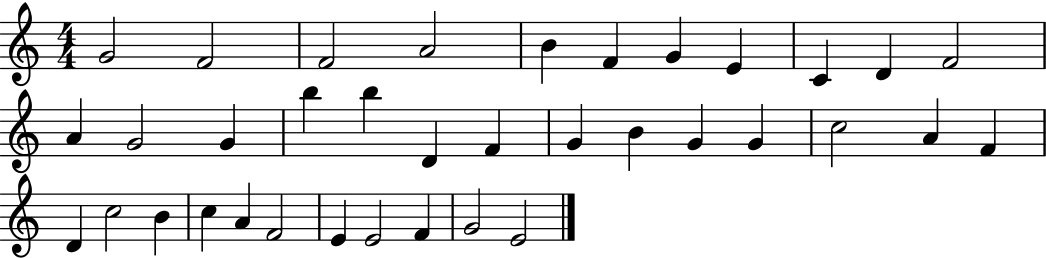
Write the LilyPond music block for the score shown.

{
  \clef treble
  \numericTimeSignature
  \time 4/4
  \key c \major
  g'2 f'2 | f'2 a'2 | b'4 f'4 g'4 e'4 | c'4 d'4 f'2 | \break a'4 g'2 g'4 | b''4 b''4 d'4 f'4 | g'4 b'4 g'4 g'4 | c''2 a'4 f'4 | \break d'4 c''2 b'4 | c''4 a'4 f'2 | e'4 e'2 f'4 | g'2 e'2 | \break \bar "|."
}